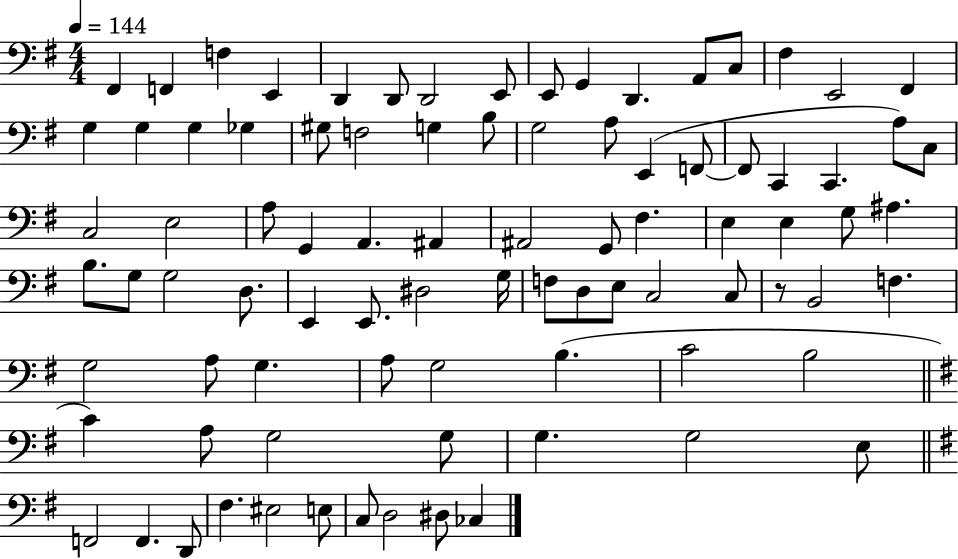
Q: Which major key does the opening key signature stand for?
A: G major